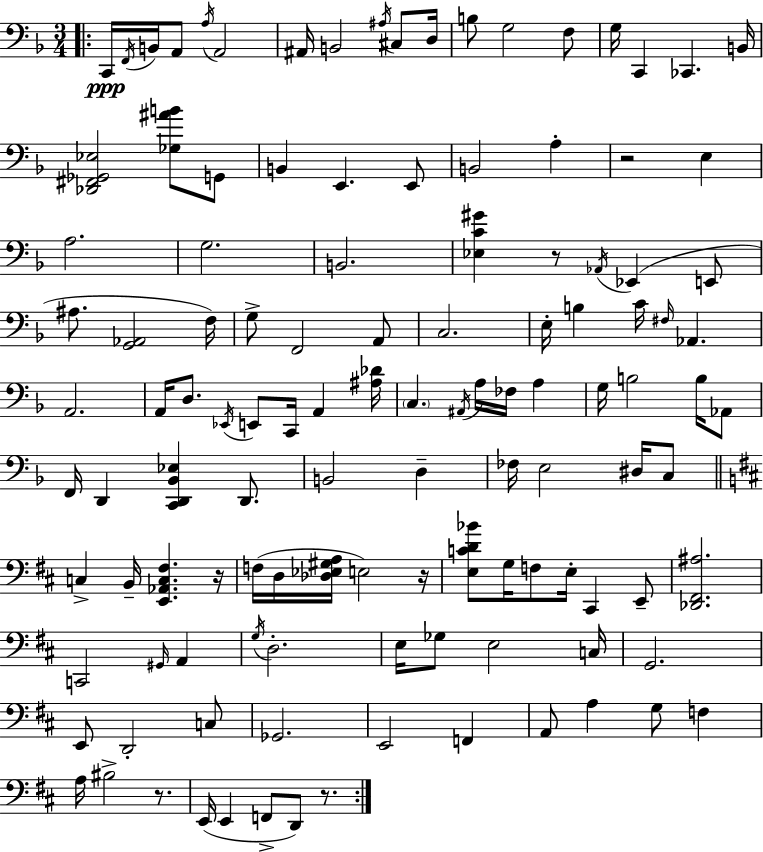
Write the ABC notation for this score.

X:1
T:
M:3/4
L:1/8
K:F clef=bass
|: !ppp!C,,/2 {/F,,/2} =B,,/2 A,, {/A,/2} A,,4 | ^A,,/2 =B,,4 {/^A,/2} ^C, D,/2 | =B, G,4 F, | G,/2 C,,2 _C,,3 =B,,/2 |
[_D,,^F,,_G,,_E,]4 [_G,^A=B] =G,, | =B,,2 E,,3 E,, | =B,,4 .A,2 | z4 E,2 |
A,6 | G,6 | =B,,6 | [_E,C^G]2 z {/_A,,/2} (_E,,2 =E,, |
^A,3/2 [G,,_A,,]4 F,/2) | !accent!G, F,,4 A,, | C,6 | .E,/2 =B,2 C/2 {^F,/2} _A,,3 |
A,,6 | A,,/2 D,3/2 {/_E,,/2} =E,, C,,/2 A,,2 [^A,_D]/2 | C,3 {/^A,,/2} =A,/2 _F,/2 =A,2 | G,/2 =B,4 =B,/2 _A,, |
F,,/2 D,,2 [C,,D,,B,,_E,]2 D,,3/2 | =B,,4 !tenuto!D,2 | _F,/2 E,4 ^D,/2 C, ||
K:D clef=bass
!accent!=C,2 !tenuto!B,,/2 [E,,_A,,=C,F,]3 z/2 | (=F,/2 D,/2 [_D,_E,^G,A,]/2 =E,4) z/2 | [E,=CD_B] G,/2 =F, .E,/2 ^C,,2 !tenuto!E,, | [_D,,F,,^A,]6 |
=C,,4 {^G,,/2} A,,2 | {/G,/2} .D,6 | E,/2 _G, E,4 =C,/2 | G,,6 |
E,, .D,,4 =C, | _G,,6 | E,,4 =F,,2 | A,, A,2 G, =F,2 |
A,/2 !accent!^B,4 z3/2 | (E,,/2 E,,2 !accent!=F,, D,,) z3/2 :|